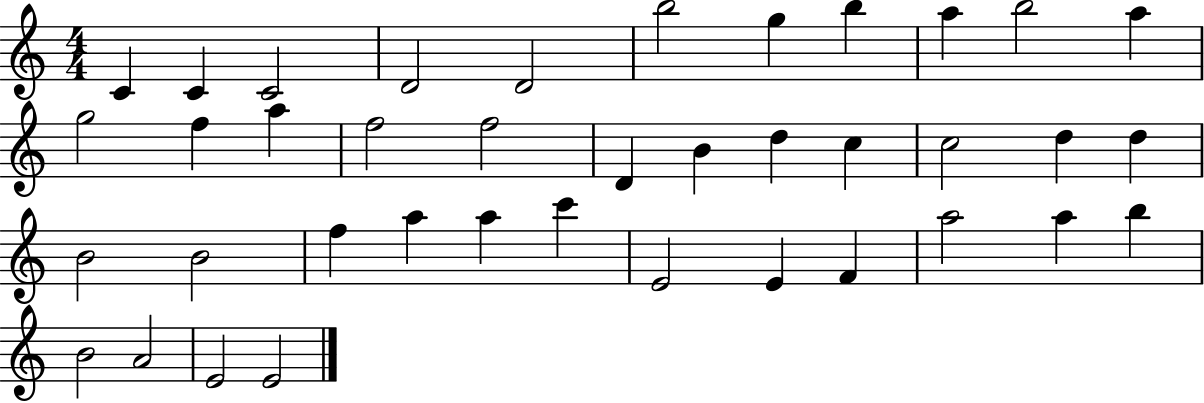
{
  \clef treble
  \numericTimeSignature
  \time 4/4
  \key c \major
  c'4 c'4 c'2 | d'2 d'2 | b''2 g''4 b''4 | a''4 b''2 a''4 | \break g''2 f''4 a''4 | f''2 f''2 | d'4 b'4 d''4 c''4 | c''2 d''4 d''4 | \break b'2 b'2 | f''4 a''4 a''4 c'''4 | e'2 e'4 f'4 | a''2 a''4 b''4 | \break b'2 a'2 | e'2 e'2 | \bar "|."
}